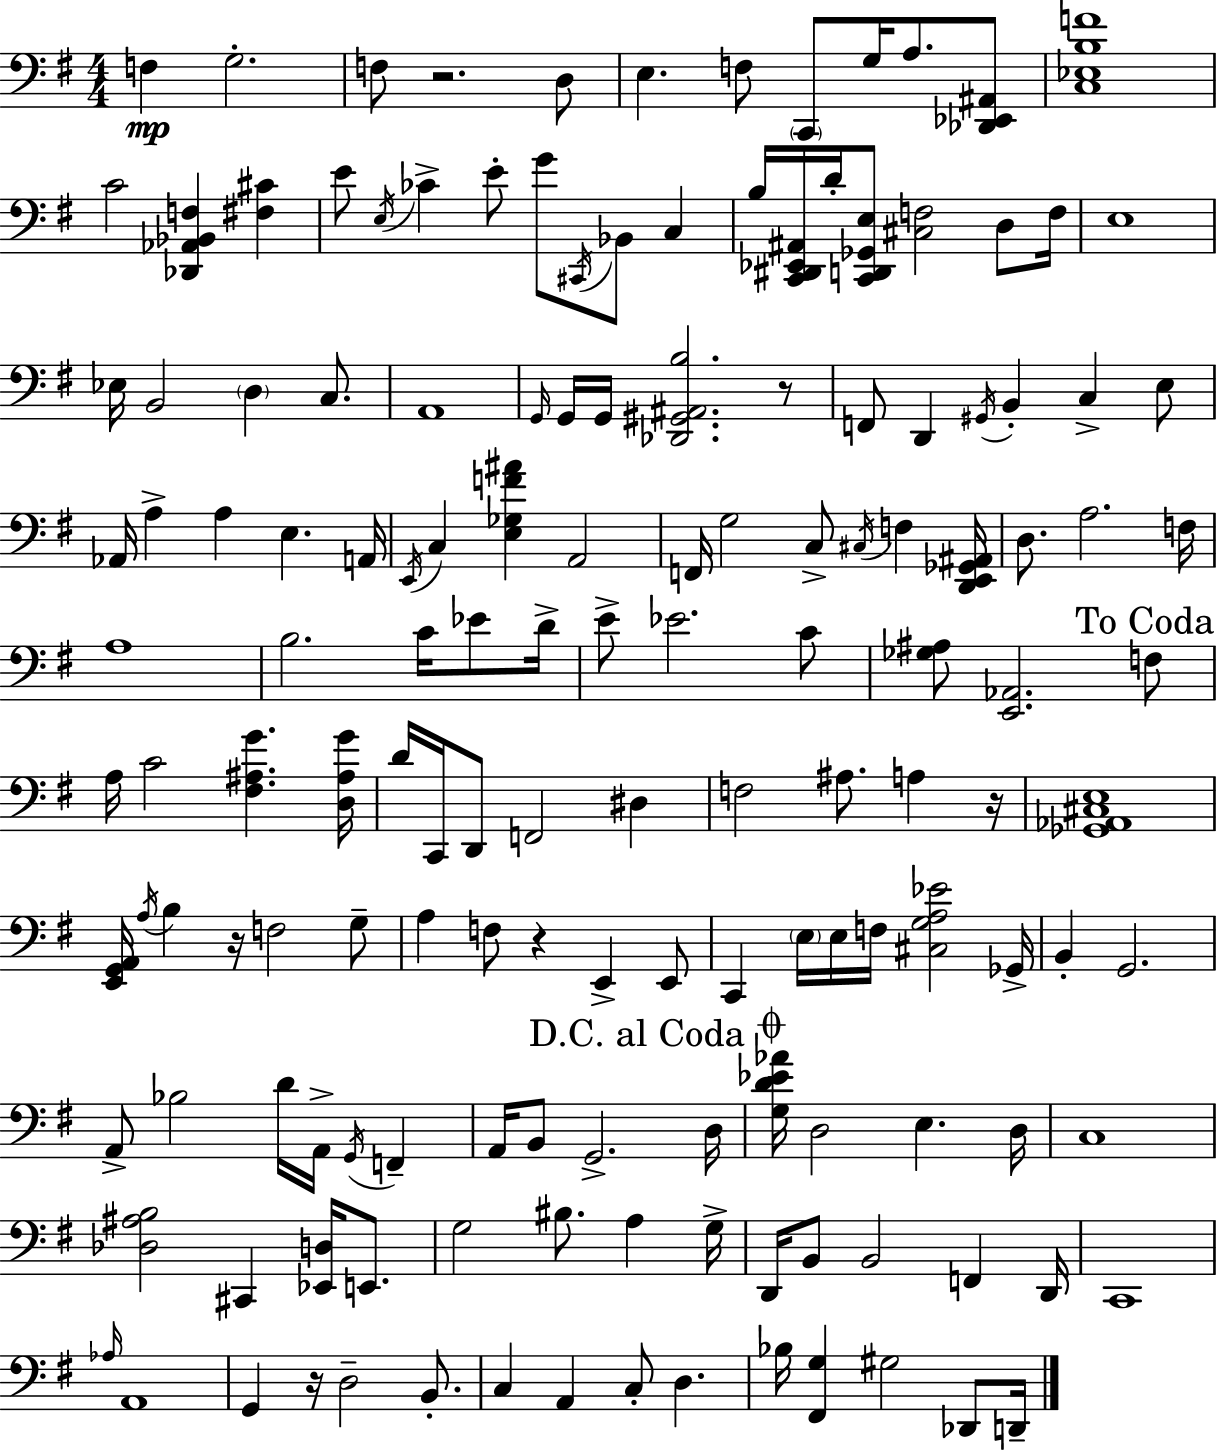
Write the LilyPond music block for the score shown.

{
  \clef bass
  \numericTimeSignature
  \time 4/4
  \key g \major
  f4\mp g2.-. | f8 r2. d8 | e4. f8 \parenthesize c,8 g16 a8. <des, ees, ais,>8 | <c ees b f'>1 | \break c'2 <des, aes, bes, f>4 <fis cis'>4 | e'8 \acciaccatura { e16 } ces'4-> e'8-. g'8 \acciaccatura { cis,16 } bes,8 c4 | b16 <c, dis, ees, ais,>16 d'16-. <c, d, ges, e>8 <cis f>2 d8 f16 | e1 | \break ees16 b,2 \parenthesize d4 c8. | a,1 | \grace { g,16 } g,16 g,16 <des, gis, ais, b>2. r8 | f,8 d,4 \acciaccatura { gis,16 } b,4-. c4-> e8 | \break aes,16 a4-> a4 e4. a,16 | \acciaccatura { e,16 } c4 <e ges f' ais'>4 a,2 | f,16 g2 c8-> \acciaccatura { cis16 } f4 <d, e, ges, ais,>16 | d8. a2. f16 | \break a1 | b2. c'16 ees'8 d'16-> | e'8-> ees'2. c'8 | <ges ais>8 <e, aes,>2. f8 | \break \once \override Score.RehearsalMark.break-visibility = #begin-of-line-invisible \once \override Score.RehearsalMark.self-alignment-X = #RIGHT \mark "To Coda" a16 c'2 <fis ais g'>4. <d ais g'>16 | d'16 c,16 d,8 f,2 dis4 | f2 ais8. a4 r16 | <ges, aes, cis e>1 | \break <e, g, a,>16 \acciaccatura { a16 } b4 r16 f2 g8-- | a4 f8 r4 e,4-> e,8 | c,4 \parenthesize e16 e16 f16 <cis g a ees'>2 ges,16-> | b,4-. g,2. | \break a,8-> bes2 d'16 a,16-> \acciaccatura { g,16 } f,4-- | a,16 b,8 g,2.-> d16 | \once \override Score.RehearsalMark.break-visibility = #begin-of-line-invisible \once \override Score.RehearsalMark.self-alignment-X = #RIGHT \mark "D.C. al Coda" <>^\markup { \musicglyph "scripts.coda" } <g d' ees' aes'>16 d2 e4. d16 | c1 | \break <des ais b>2 cis,4 <ees, d>16 e,8. | g2 bis8. a4 g16-> | d,16 b,8 b,2 f,4 d,16 | c,1 | \break \grace { aes16 } a,1 | g,4 r16 d2-- b,8.-. | c4 a,4 c8-. d4. | bes16 <fis, g>4 gis2 des,8 d,16-- | \break \bar "|."
}